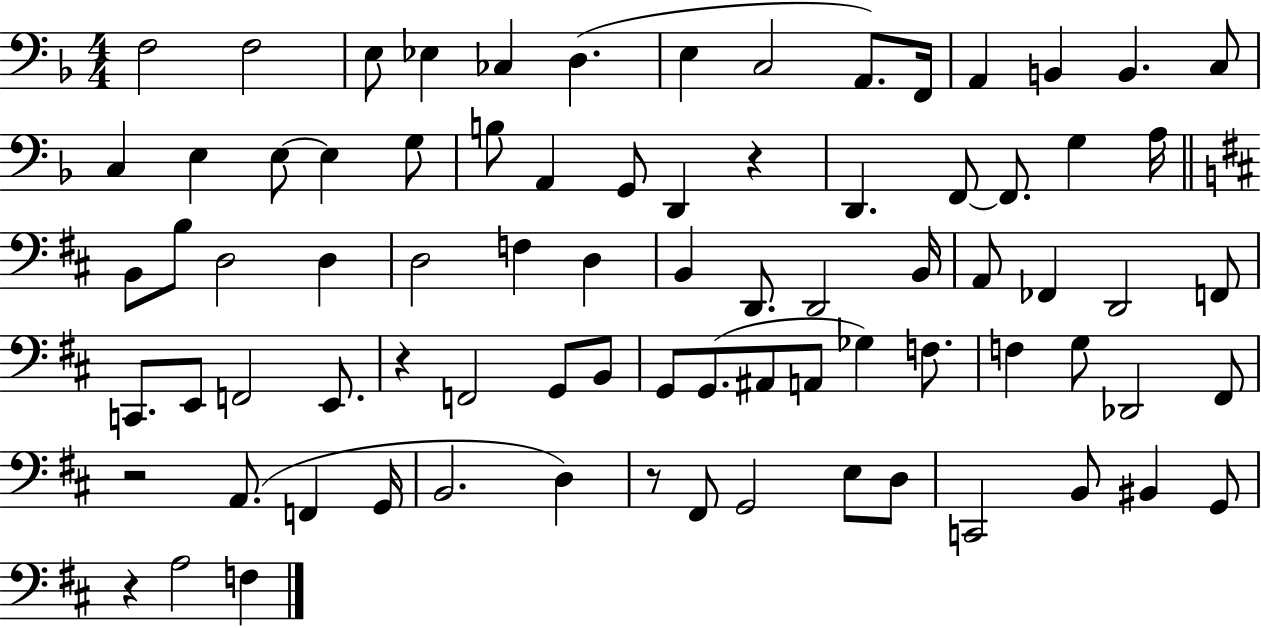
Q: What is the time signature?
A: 4/4